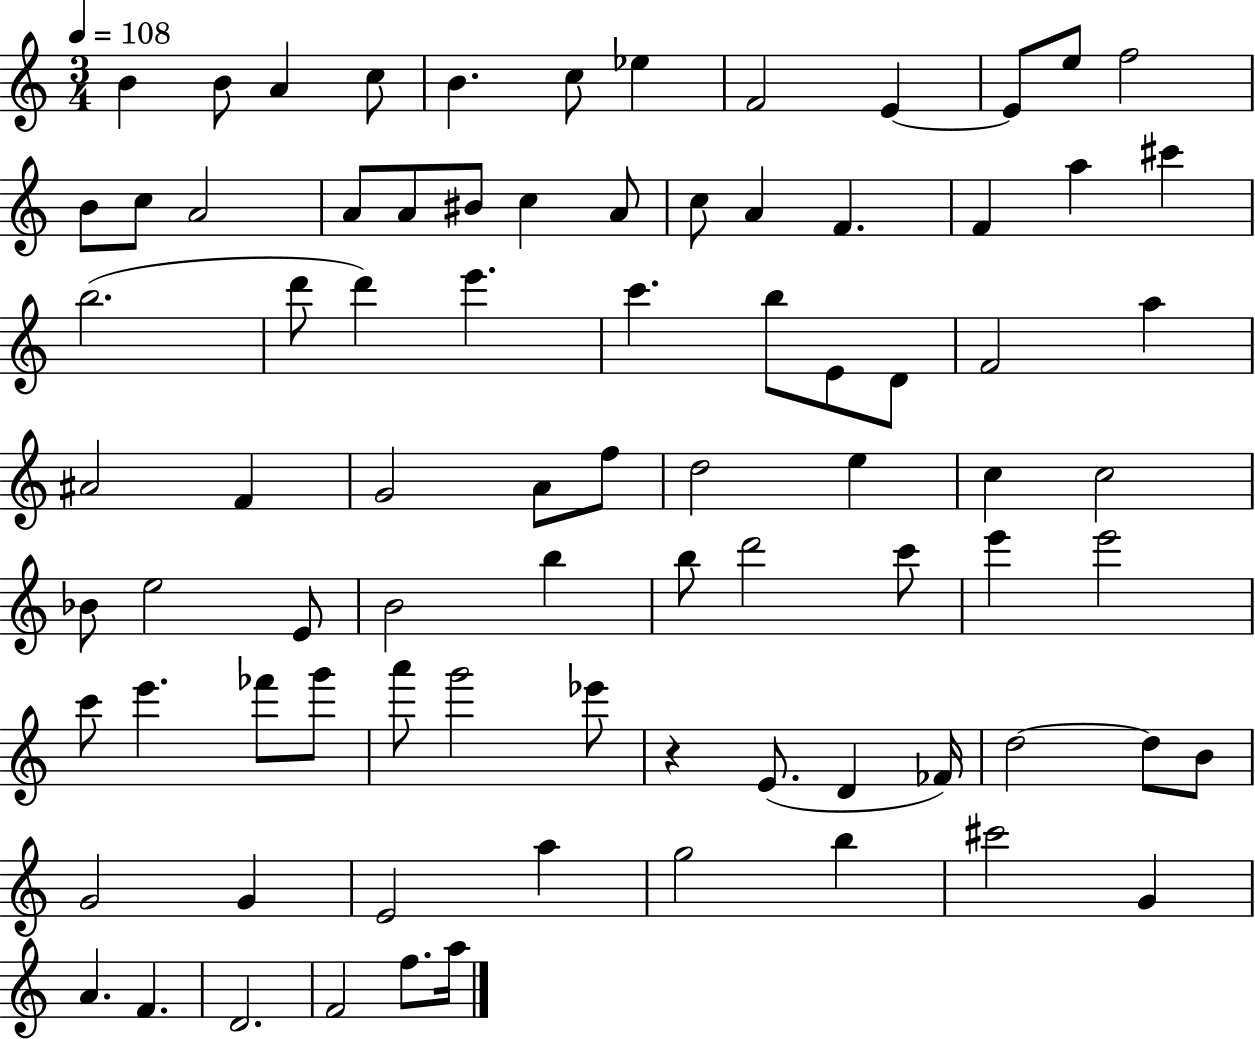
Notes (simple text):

B4/q B4/e A4/q C5/e B4/q. C5/e Eb5/q F4/h E4/q E4/e E5/e F5/h B4/e C5/e A4/h A4/e A4/e B#4/e C5/q A4/e C5/e A4/q F4/q. F4/q A5/q C#6/q B5/h. D6/e D6/q E6/q. C6/q. B5/e E4/e D4/e F4/h A5/q A#4/h F4/q G4/h A4/e F5/e D5/h E5/q C5/q C5/h Bb4/e E5/h E4/e B4/h B5/q B5/e D6/h C6/e E6/q E6/h C6/e E6/q. Fb6/e G6/e A6/e G6/h Eb6/e R/q E4/e. D4/q Fb4/s D5/h D5/e B4/e G4/h G4/q E4/h A5/q G5/h B5/q C#6/h G4/q A4/q. F4/q. D4/h. F4/h F5/e. A5/s